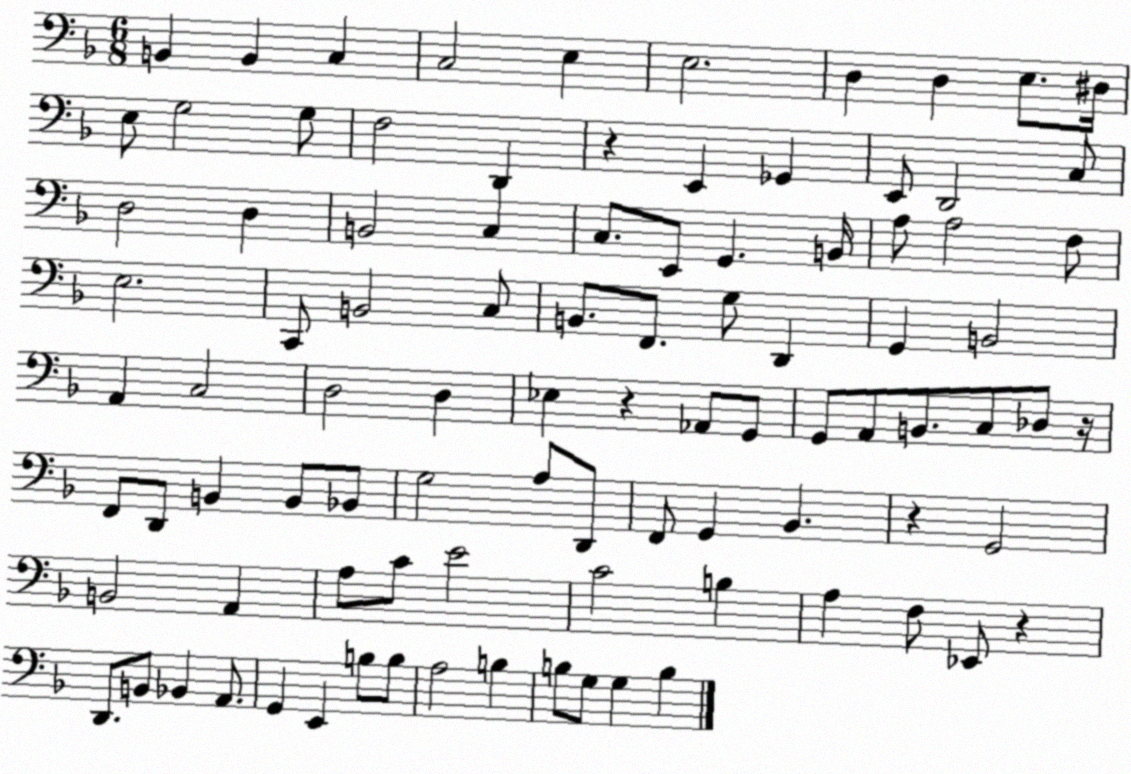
X:1
T:
M:6/8
L:1/8
K:F clef=bass
=B,,2 =B,,2 C,2 | C,4 E,2 | E,6 | D,2 D,2 E,3/2 ^D,/2 |
E, G,4 G, | F,4 D,,2 | z2 E,,2 _G,,2 | E,, D,,4 C, |
D,4 D,2 | =B,,4 C,2 | C,3/2 E,, G,,3 =B,,/2 | A, A,4 F, |
E,6 | C,, =B,,4 C, | =B,,3/2 F,,3/2 G, D,,2 | G,,2 =B,,4 |
A,,2 C,4 | D,4 D,2 | _E,2 z2 _A,, G,, | G,, A,, =B,,3/2 C, _D, z/2 |
F,, D,, =B,,2 =B,, _B,, | G,4 A, D,, | F,, G,,2 B,,3 | z2 G,,4 |
=B,,4 A,,2 | A, C E4 | C4 =B,2 | A,2 F, _E,, z2 |
D,,3/2 =B,, _B,,2 A,,3/2 | G,,2 E,,2 =B, =B, | A,4 =B,2 | =B, G, G,2 =B,2 |]